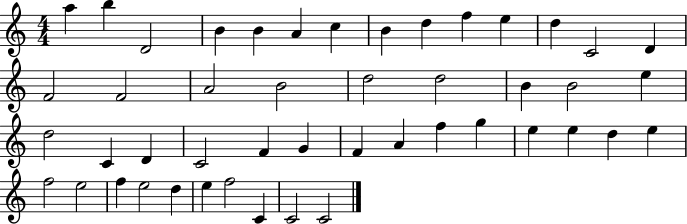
{
  \clef treble
  \numericTimeSignature
  \time 4/4
  \key c \major
  a''4 b''4 d'2 | b'4 b'4 a'4 c''4 | b'4 d''4 f''4 e''4 | d''4 c'2 d'4 | \break f'2 f'2 | a'2 b'2 | d''2 d''2 | b'4 b'2 e''4 | \break d''2 c'4 d'4 | c'2 f'4 g'4 | f'4 a'4 f''4 g''4 | e''4 e''4 d''4 e''4 | \break f''2 e''2 | f''4 e''2 d''4 | e''4 f''2 c'4 | c'2 c'2 | \break \bar "|."
}